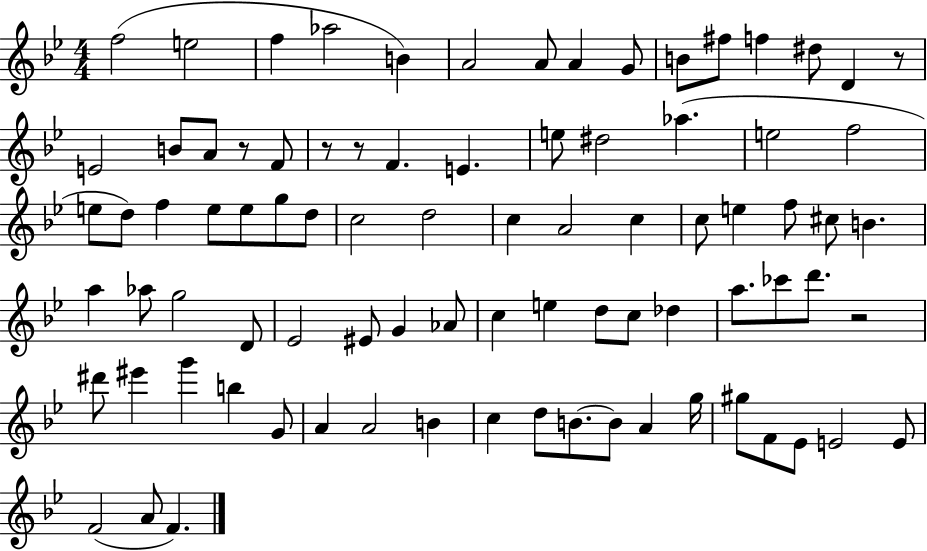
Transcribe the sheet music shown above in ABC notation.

X:1
T:
M:4/4
L:1/8
K:Bb
(f4 =e4 | f2 _a4 =B2) | A4 A A2 G | =B ^f =f2 ^d =D2 z |
=E4 =B A z F | z z F3 =E3 | =e ^d4 (_a3 | =e4 f4 |
=e d) f2 =e =e g d | c4 d4 | c2 A4 c2 | c =e2 f ^c =B3 |
a2 _a g4 D | E4 ^E G2 _A | c2 =e2 d c _d2 | a3/2 _c' d'3/2 z4 |
^d' ^e'2 g'2 =b2 G | A2 A4 =B2 | c2 d =B3/2- =B A2 g/2 | ^g F E =E4 =E |
(F4 A F3) |]